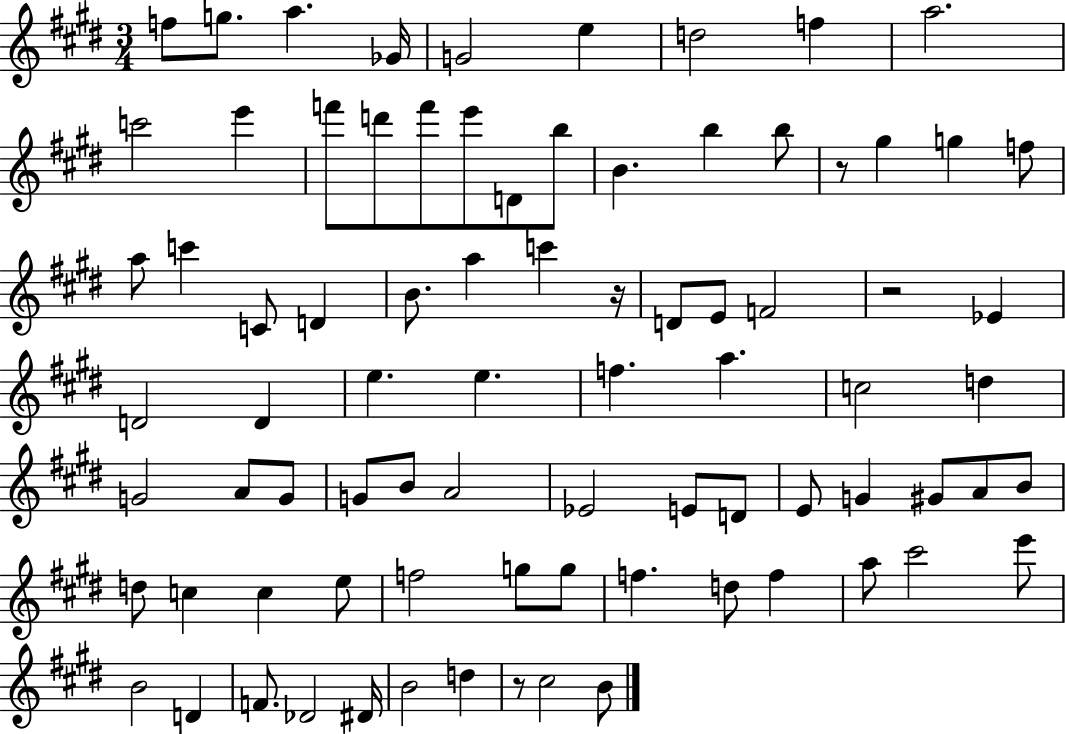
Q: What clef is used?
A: treble